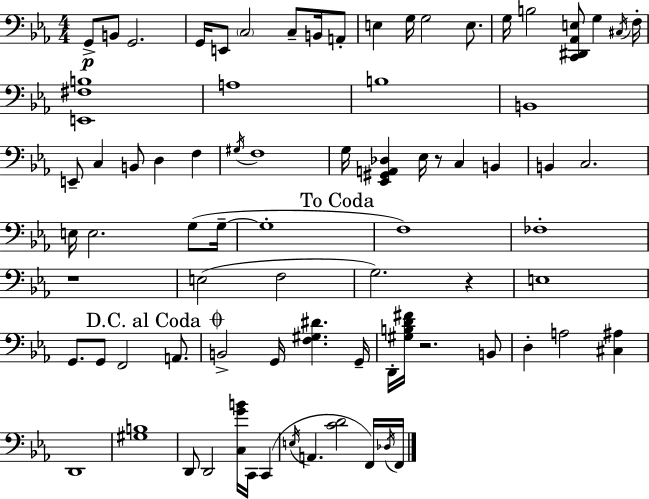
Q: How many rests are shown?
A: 4